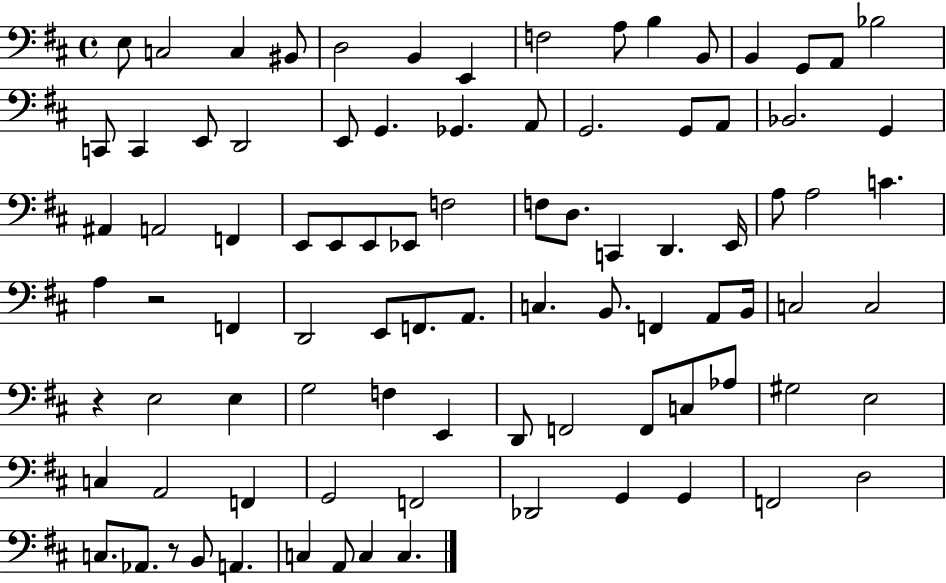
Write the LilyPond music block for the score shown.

{
  \clef bass
  \time 4/4
  \defaultTimeSignature
  \key d \major
  e8 c2 c4 bis,8 | d2 b,4 e,4 | f2 a8 b4 b,8 | b,4 g,8 a,8 bes2 | \break c,8 c,4 e,8 d,2 | e,8 g,4. ges,4. a,8 | g,2. g,8 a,8 | bes,2. g,4 | \break ais,4 a,2 f,4 | e,8 e,8 e,8 ees,8 f2 | f8 d8. c,4 d,4. e,16 | a8 a2 c'4. | \break a4 r2 f,4 | d,2 e,8 f,8. a,8. | c4. b,8. f,4 a,8 b,16 | c2 c2 | \break r4 e2 e4 | g2 f4 e,4 | d,8 f,2 f,8 c8 aes8 | gis2 e2 | \break c4 a,2 f,4 | g,2 f,2 | des,2 g,4 g,4 | f,2 d2 | \break c8. aes,8. r8 b,8 a,4. | c4 a,8 c4 c4. | \bar "|."
}